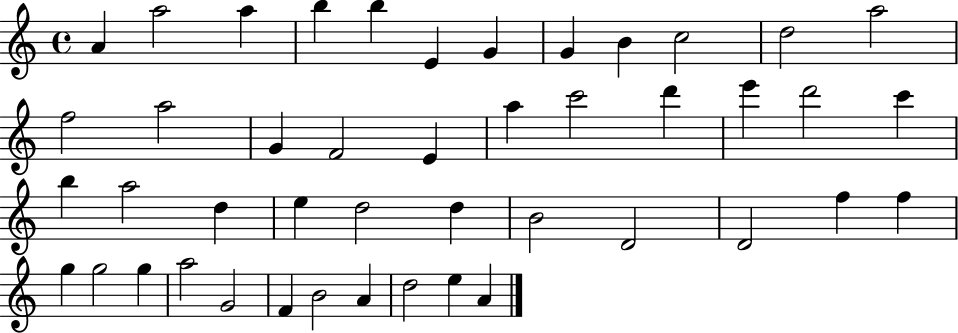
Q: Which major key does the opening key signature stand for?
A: C major